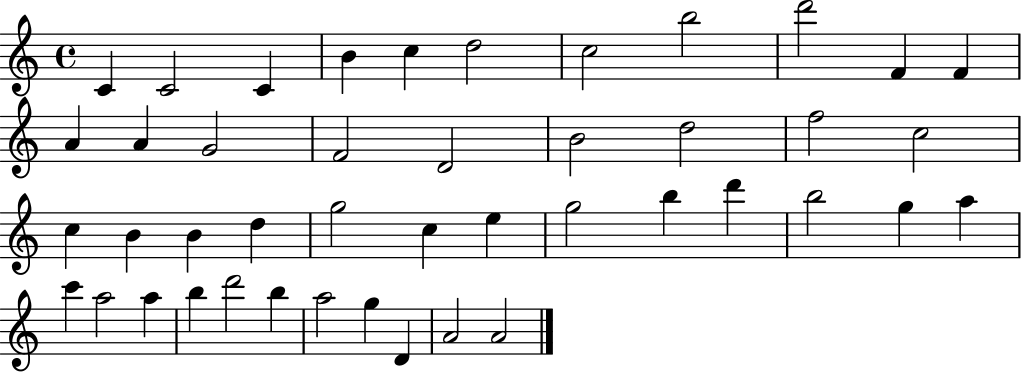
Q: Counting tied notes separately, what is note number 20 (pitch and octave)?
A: C5